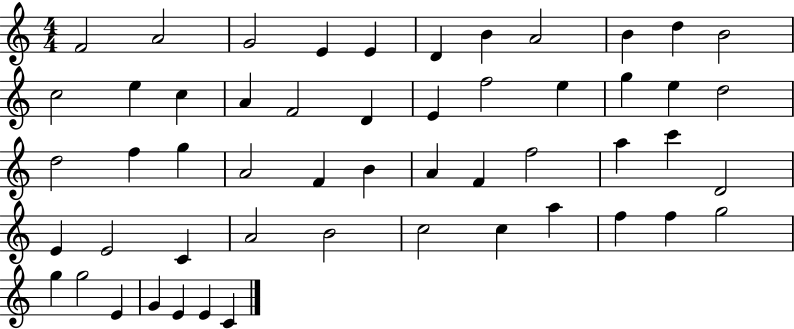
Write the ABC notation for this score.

X:1
T:
M:4/4
L:1/8
K:C
F4 A4 | G4 E2 E2 | D2 B2 A4 | B2 d2 B4 |
c4 e2 c2 | A2 F4 D2 | E2 f4 e2 | g2 e2 d4 |
d4 f2 g2 | A4 F2 B2 | A2 F2 f4 | a2 c'2 D4 |
E2 E4 C2 | A4 B4 | c4 c2 a2 | f2 f2 g4 |
g2 g4 E2 | G2 E2 E2 C2 |]